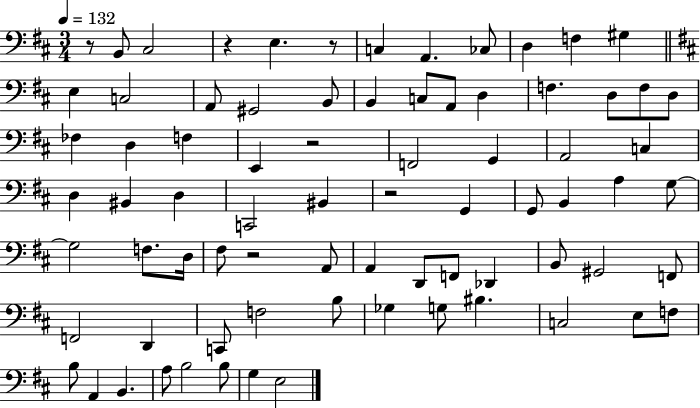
R/e B2/e C#3/h R/q E3/q. R/e C3/q A2/q. Cb3/e D3/q F3/q G#3/q E3/q C3/h A2/e G#2/h B2/e B2/q C3/e A2/e D3/q F3/q. D3/e F3/e D3/e Fb3/q D3/q F3/q E2/q R/h F2/h G2/q A2/h C3/q D3/q B#2/q D3/q C2/h B#2/q R/h G2/q G2/e B2/q A3/q G3/e G3/h F3/e. D3/s F#3/e R/h A2/e A2/q D2/e F2/e Db2/q B2/e G#2/h F2/e F2/h D2/q C2/e F3/h B3/e Gb3/q G3/e B#3/q. C3/h E3/e F3/e B3/e A2/q B2/q. A3/e B3/h B3/e G3/q E3/h